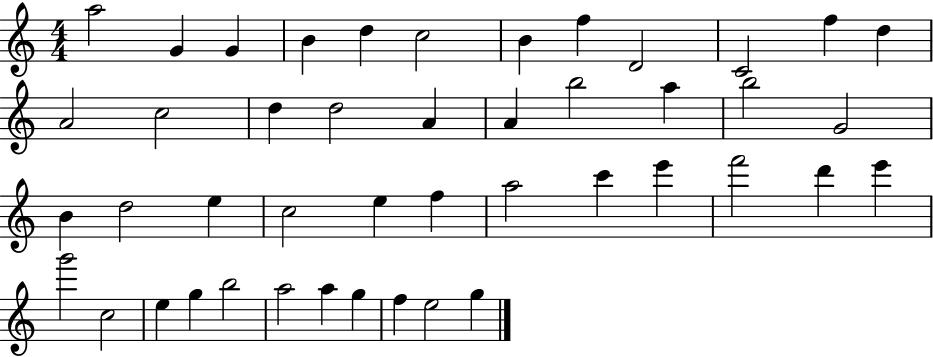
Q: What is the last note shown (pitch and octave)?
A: G5